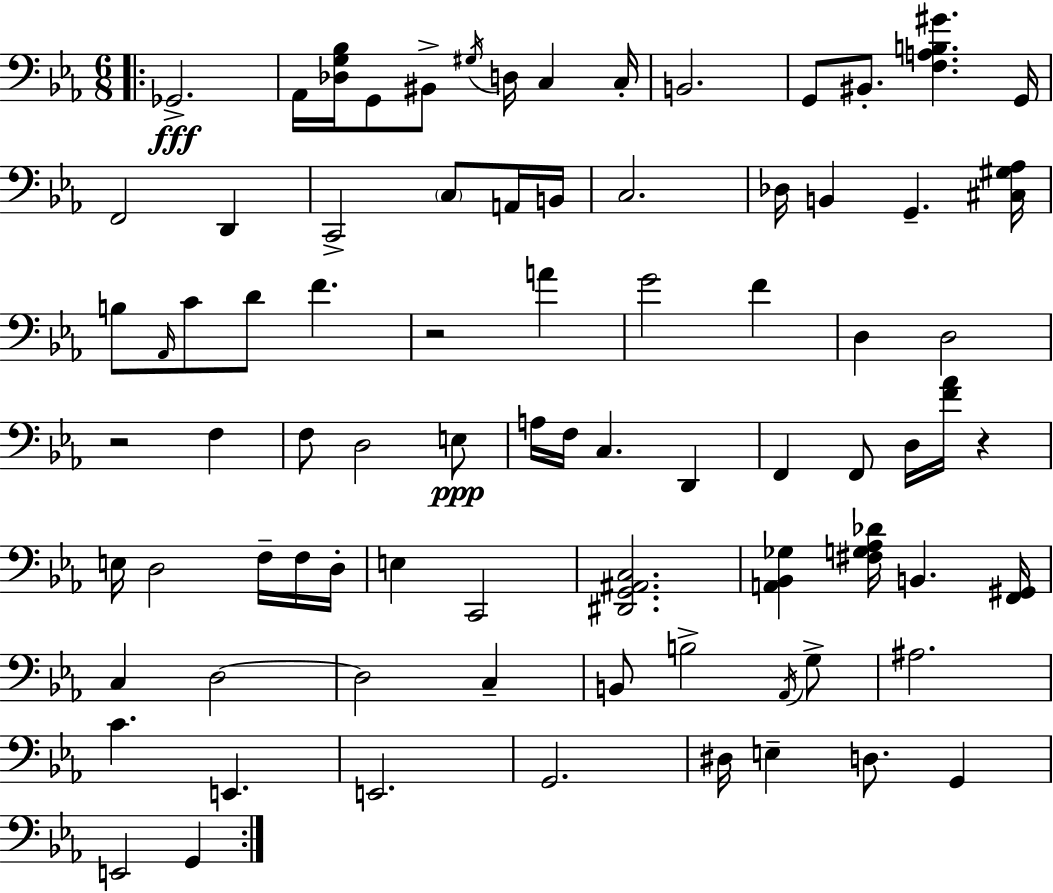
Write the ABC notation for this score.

X:1
T:
M:6/8
L:1/8
K:Eb clef=bass
|: !fff!!accent!_G,,6 | A,,/2 [_D,G,B,]/2 G,, !accent!^B,, {/^G,/2} =D,/2 C,2 .C,/2 | =B,,6 | G,, .^B,,3/2 [F,=A,=B,^G]3 =G,,/2 |
F,,4 D,,2 | !accent!C,,4 C, =A,,/2 =B,,/2 | C,6 | _D,/2 =B,,2 !tenuto!G,,3 [^C,^G,A,]/2 |
=B, {A,,/2} C D F3 | z4 =A2 | G4 F2 | D,2 D,4 |
z4 F,2 | F, D,4 !ppp!=E, | =A,/2 F,/2 C,3 D,,2 | F,,2 F,, D,/2 [FA]/2 z2 |
=E,/2 D,4 !tenuto!F,/2 F,/2 .D,/2 | =E,2 C,,4 | [^D,,G,,^A,,C,]6 | [=A,,B,,_G,]2 [^F,=G,_A,_D]/2 =B,,3 [=F,,^G,,]/2 |
C,2 D,4- | D,4 !tenuto!C,2 | =B,, !accent!=B,4 {/A,,/2} !accent!G, | ^A,6 |
C3 =E,,3 | =E,,6 | G,,6 | ^D,/2 !tenuto!=E,2 =D,3/2 G,,2 |
=E,,4 G,,2 :|